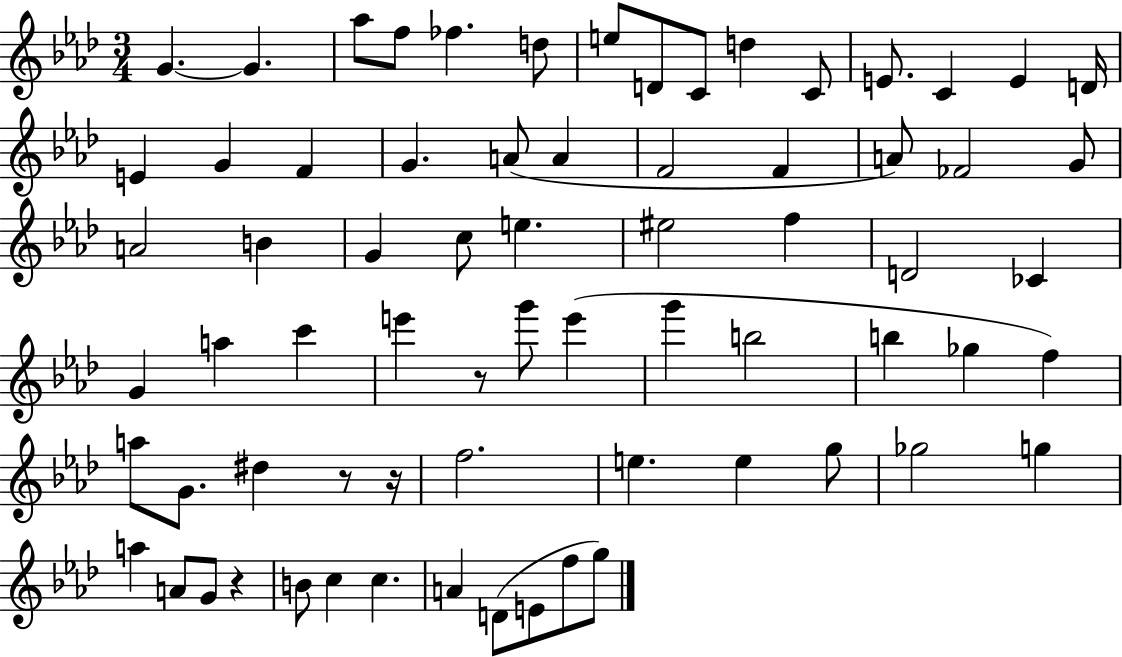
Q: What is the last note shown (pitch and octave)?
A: G5